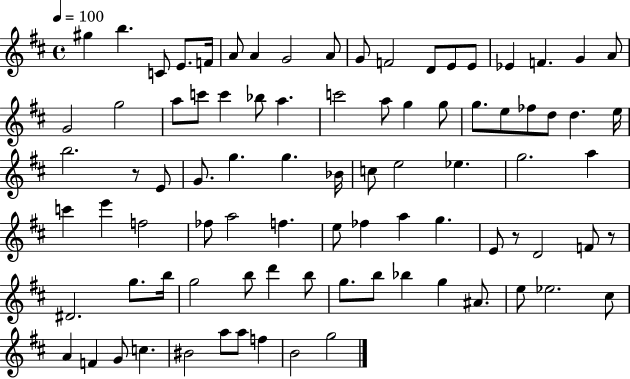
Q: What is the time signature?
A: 4/4